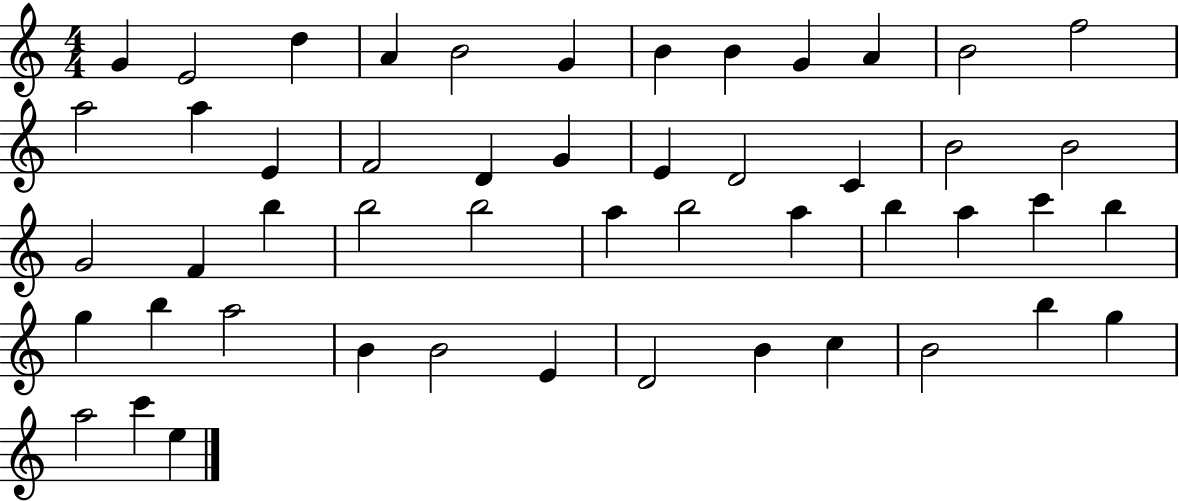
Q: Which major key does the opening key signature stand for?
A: C major